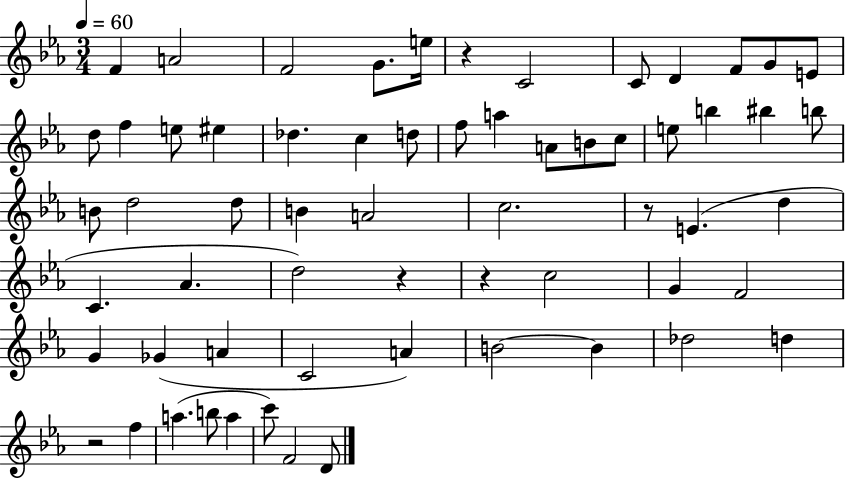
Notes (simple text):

F4/q A4/h F4/h G4/e. E5/s R/q C4/h C4/e D4/q F4/e G4/e E4/e D5/e F5/q E5/e E#5/q Db5/q. C5/q D5/e F5/e A5/q A4/e B4/e C5/e E5/e B5/q B#5/q B5/e B4/e D5/h D5/e B4/q A4/h C5/h. R/e E4/q. D5/q C4/q. Ab4/q. D5/h R/q R/q C5/h G4/q F4/h G4/q Gb4/q A4/q C4/h A4/q B4/h B4/q Db5/h D5/q R/h F5/q A5/q. B5/e A5/q C6/e F4/h D4/e